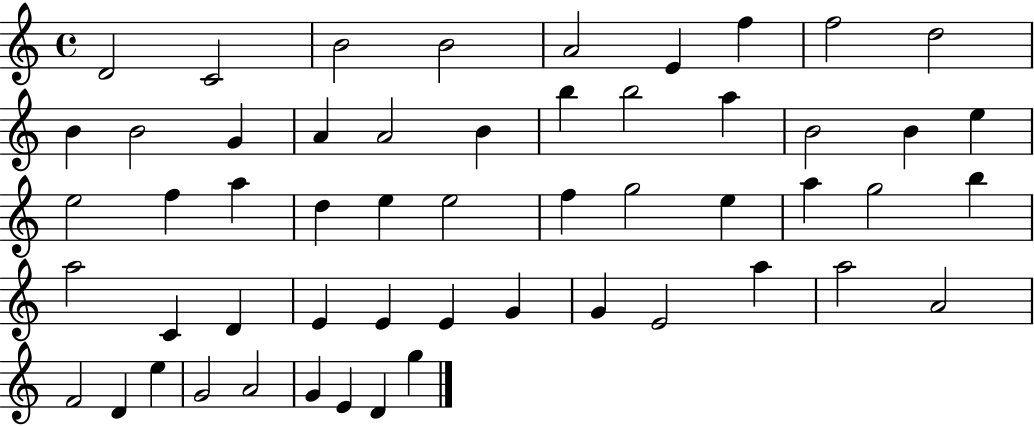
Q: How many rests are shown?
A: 0